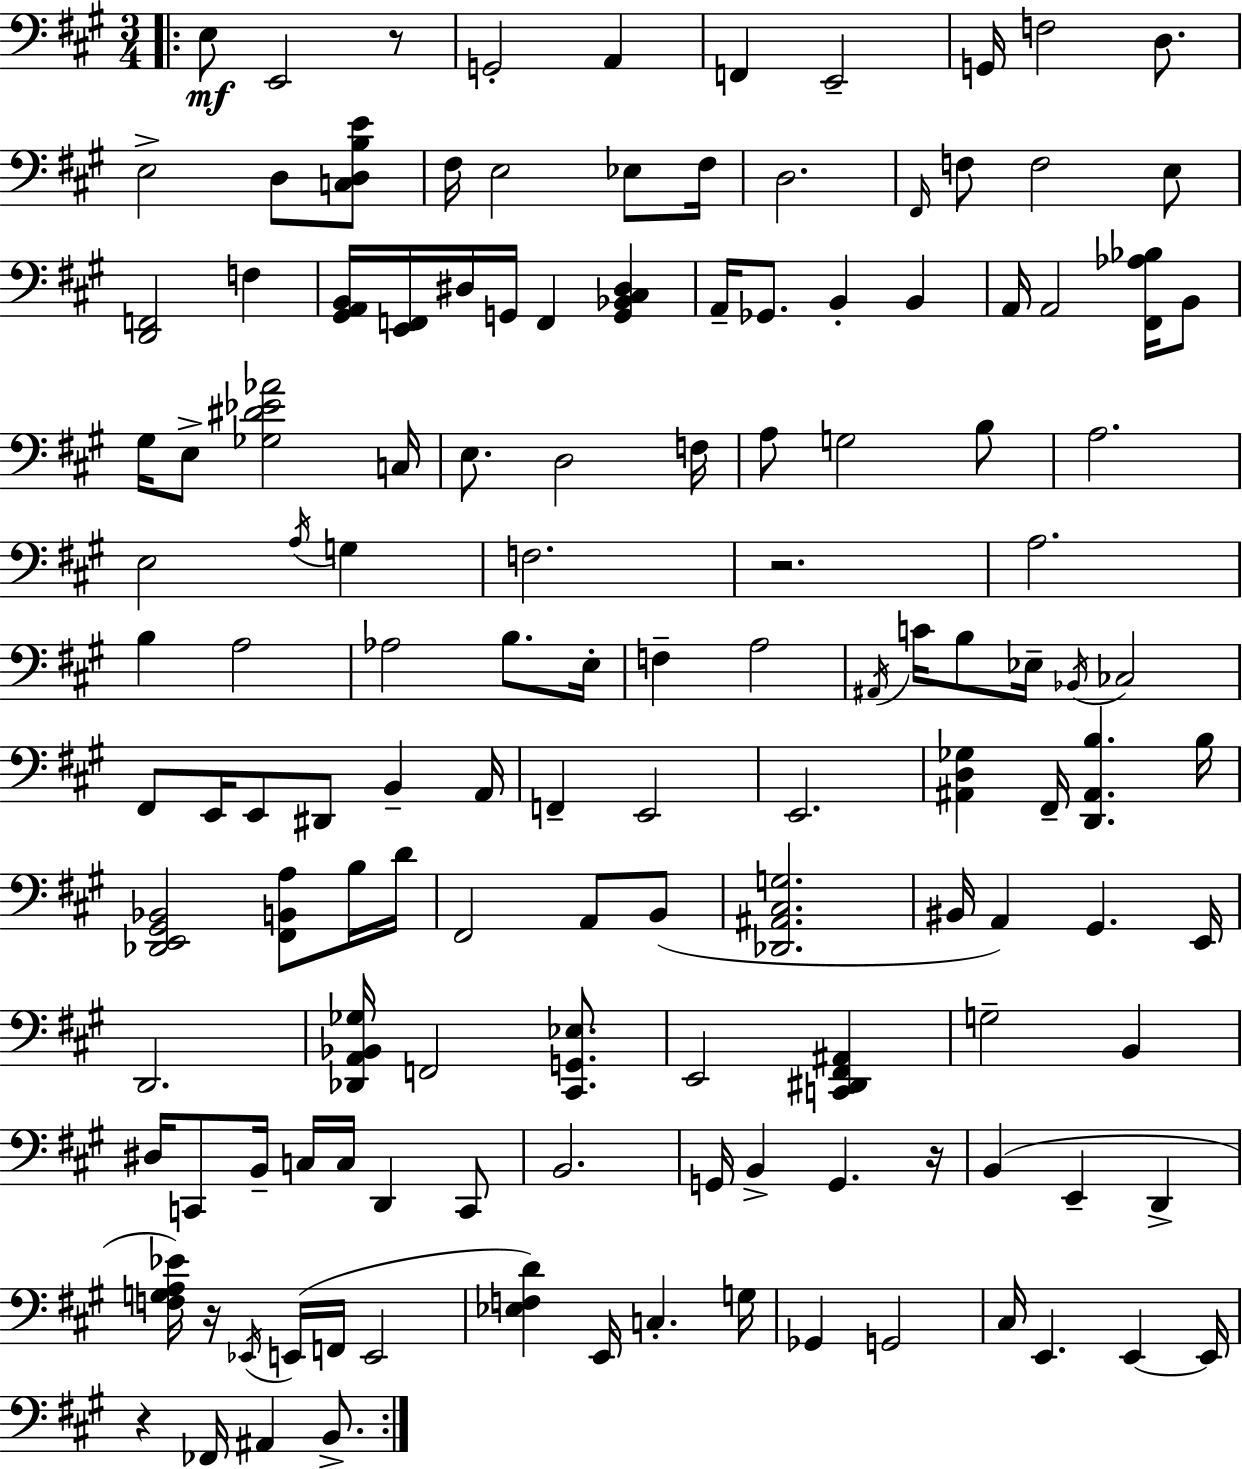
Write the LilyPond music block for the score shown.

{
  \clef bass
  \numericTimeSignature
  \time 3/4
  \key a \major
  \repeat volta 2 { \bar ".|:" e8\mf e,2 r8 | g,2-. a,4 | f,4 e,2-- | g,16 f2 d8. | \break e2-> d8 <c d b e'>8 | fis16 e2 ees8 fis16 | d2. | \grace { fis,16 } f8 f2 e8 | \break <d, f,>2 f4 | <gis, a, b,>16 <e, f,>16 dis16 g,16 f,4 <g, bes, cis dis>4 | a,16-- ges,8. b,4-. b,4 | a,16 a,2 <fis, aes bes>16 b,8 | \break gis16 e8-> <ges dis' ees' aes'>2 c16 | e8. d2 f16 | a8 g2 b8 | a2. | \break e2 \acciaccatura { a16 } g4 | f2. | r2. | a2. | \break b4 a2 | aes2 b8. e16-. | f4-- a2 | \acciaccatura { ais,16 } c'16 b8 ees16-- \acciaccatura { bes,16 } ces2 | \break fis,8 e,16 e,8 dis,8 b,4-- a,16 | f,4-- e,2 | e,2. | <ais, d ges>4 fis,16-- <d, ais, b>4. b16 | \break <des, e, gis, bes,>2 <fis, b, a>8 b16 d'16 | fis,2 a,8 b,8( | <des, ais, cis g>2. | bis,16 a,4) gis,4. e,16 | \break d,2. | <des, a, bes, ges>16 f,2 <cis, g, ees>8. | e,2 <c, dis, fis, ais,>4 | g2-- b,4 | \break dis16 c,8 b,16-- c16 c16 d,4 c,8 | b,2. | g,16 b,4-> g,4. r16 | b,4( e,4-- d,4-> | \break <f g a ees'>16) r16 \acciaccatura { ees,16 }( e,16 f,16 e,2 | <ees f d'>4) e,16 c4.-. g16 | ges,4 g,2 | cis16 e,4. e,4~ e,16 | \break r4 fes,16 ais,4 b,8.-> | }
}